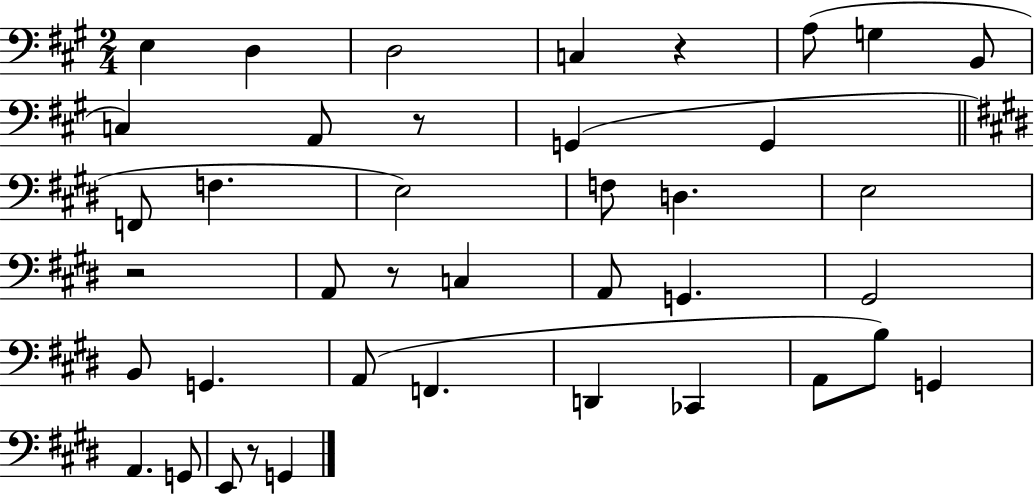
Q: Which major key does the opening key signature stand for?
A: A major